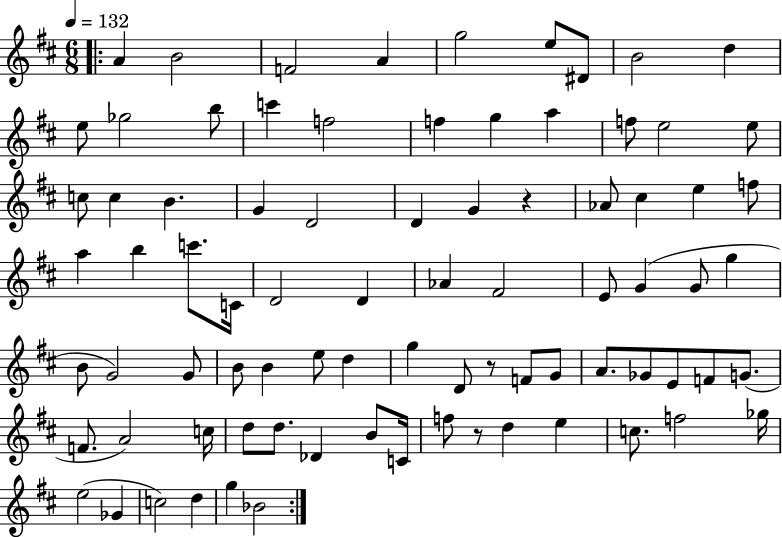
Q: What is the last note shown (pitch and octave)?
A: Bb4